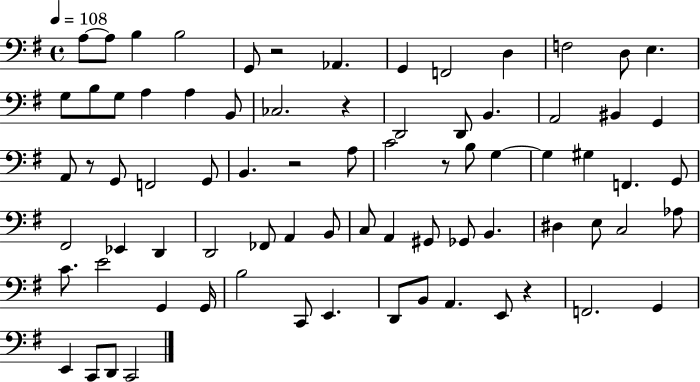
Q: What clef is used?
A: bass